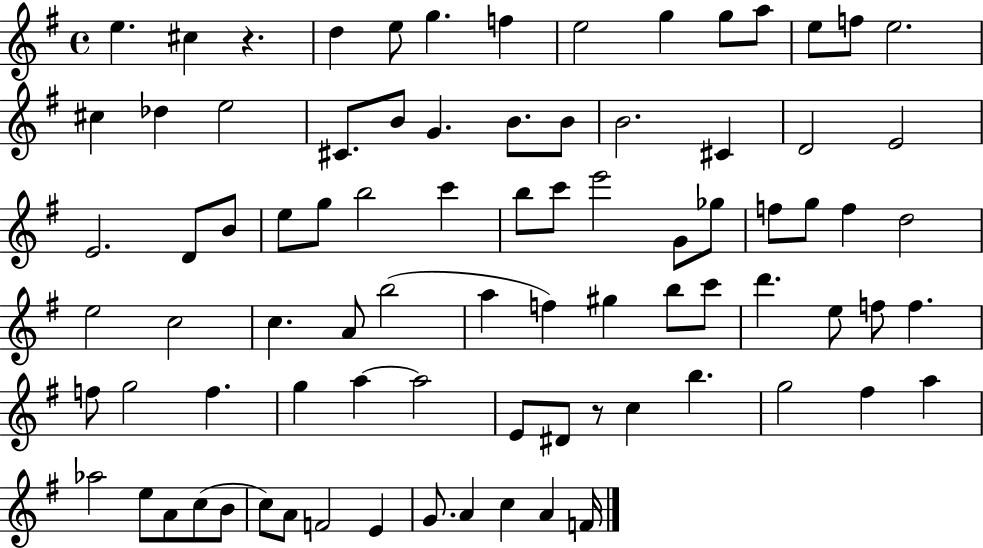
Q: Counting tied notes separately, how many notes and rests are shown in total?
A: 84